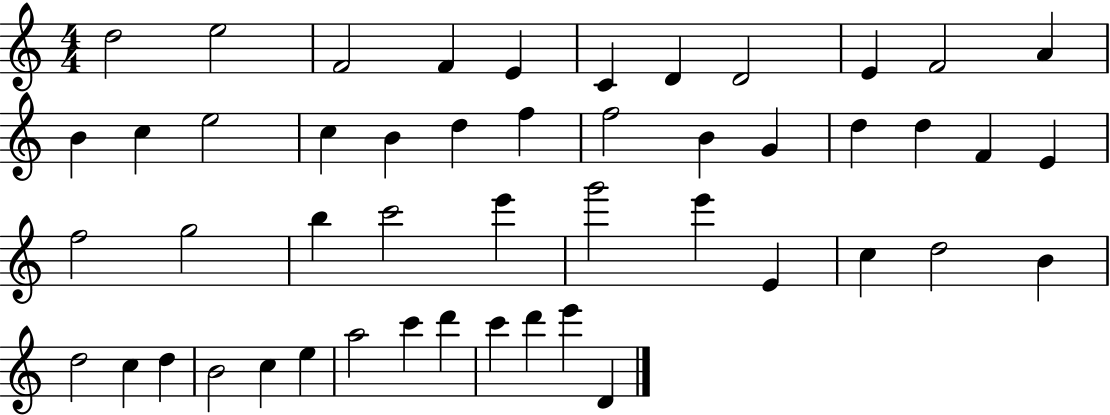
X:1
T:
M:4/4
L:1/8
K:C
d4 e4 | F4 F2 E2 | C2 D2 D4 | E2 F4 A2 |
B2 c2 e4 | c2 B2 d2 f2 | f4 B2 G2 | d2 d2 F2 E2 |
f4 g4 | b2 c'4 e'2 | g'4 e'2 E2 | c2 d4 B2 |
d4 c2 d2 | B4 c2 e2 | a4 c'2 d'2 | c'2 d'2 e'2 D2 |]